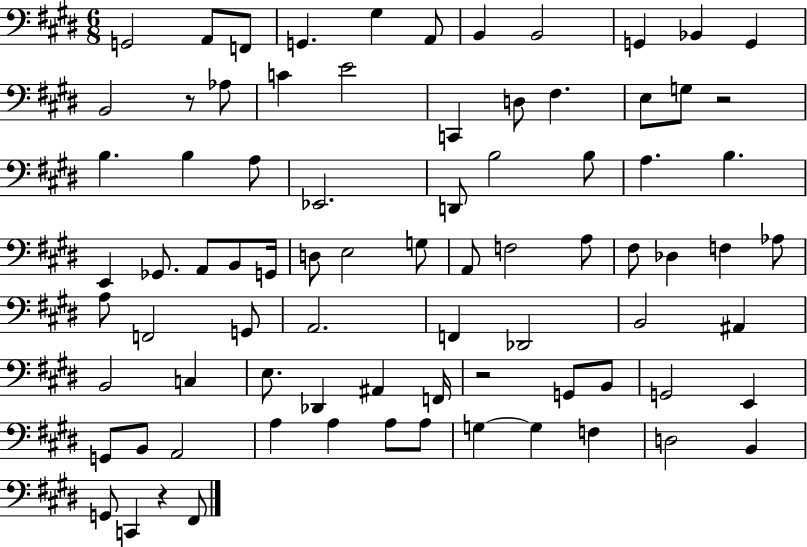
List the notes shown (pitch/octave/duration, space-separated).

G2/h A2/e F2/e G2/q. G#3/q A2/e B2/q B2/h G2/q Bb2/q G2/q B2/h R/e Ab3/e C4/q E4/h C2/q D3/e F#3/q. E3/e G3/e R/h B3/q. B3/q A3/e Eb2/h. D2/e B3/h B3/e A3/q. B3/q. E2/q Gb2/e. A2/e B2/e G2/s D3/e E3/h G3/e A2/e F3/h A3/e F#3/e Db3/q F3/q Ab3/e A3/e F2/h G2/e A2/h. F2/q Db2/h B2/h A#2/q B2/h C3/q E3/e. Db2/q A#2/q F2/s R/h G2/e B2/e G2/h E2/q G2/e B2/e A2/h A3/q A3/q A3/e A3/e G3/q G3/q F3/q D3/h B2/q G2/e C2/q R/q F#2/e